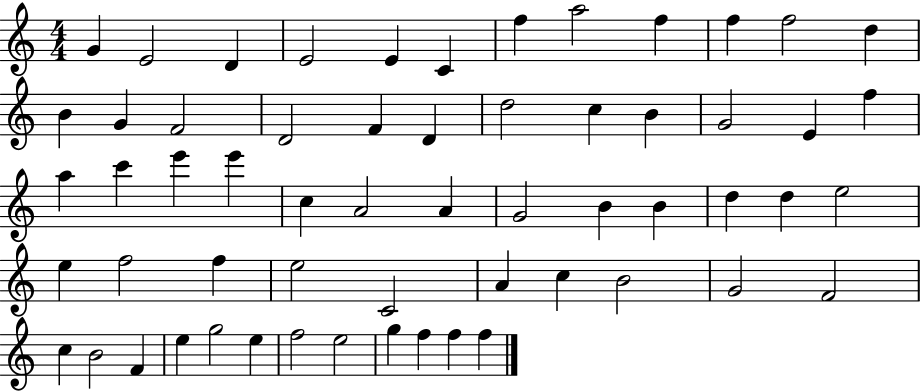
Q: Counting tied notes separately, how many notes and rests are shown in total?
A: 59